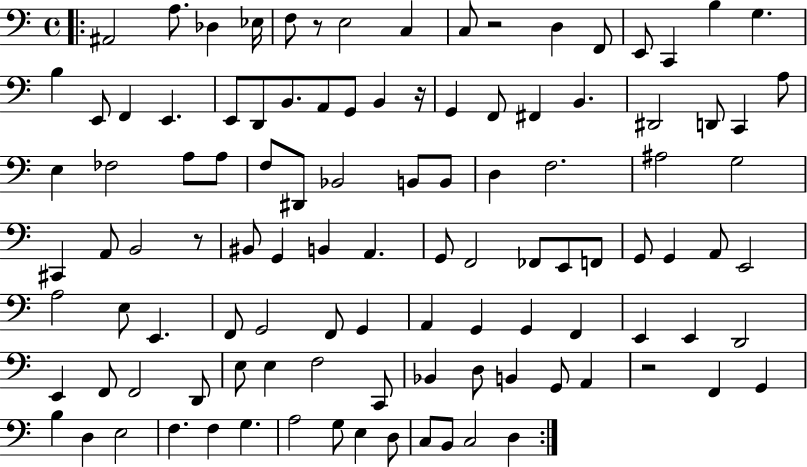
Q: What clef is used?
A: bass